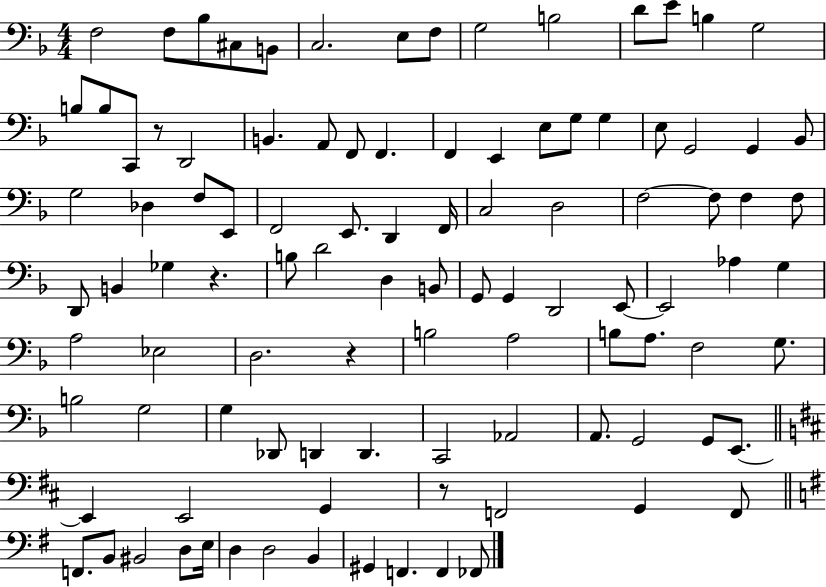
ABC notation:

X:1
T:
M:4/4
L:1/8
K:F clef=bass
F,4 F, B, ^C, =B,, | C,6 E, F, | G,4 =B,4 | D E =B,2 G,4 |
=B, =B, C,, z D,,4 | =B,,3 A,, F,, F,,3 | F,,2 E,,2 E, G, G,2 | E, G,,4 G,,2 B,, |
G,4 _D,2 F, E,, | F,,4 E,,3/2 D,,2 F,,/2 | C,4 D,4 | F,4- F, F,2 F, |
D,, =B,,2 _G,2 z3 | =B, D4 D,2 =B,, | G,, G,,2 D,,4 E,,- | E,,4 _A,2 G,2 |
A,4 _E,4 | D,6 z2 | =B,4 A,4 | =B, A,3/2 F,4 G,3/2 |
=B,4 G,4 | G,2 _D,, =D,,2 =D,,3 | C,,4 _A,,4 | A,,3/2 G,,4 G,, E,,3/2- ||
K:Bm clef=bass
E,,2 E,,4 G,,2 | z =F,,4 G,,2 =F,, ||
K:G clef=bass
=F,,3/2 B,, ^B,,4 D, E,/2 | D,2 D,4 B,,2 | ^G,,2 =F,,3 =F,,2 _F,, |]